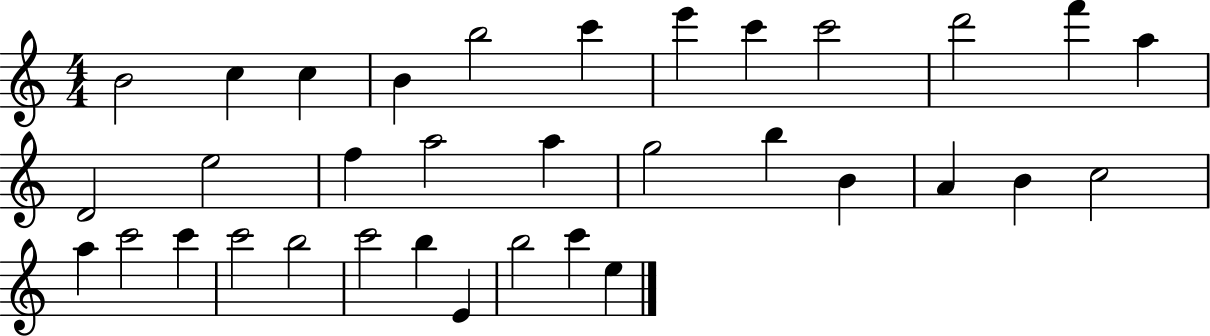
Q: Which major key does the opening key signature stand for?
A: C major